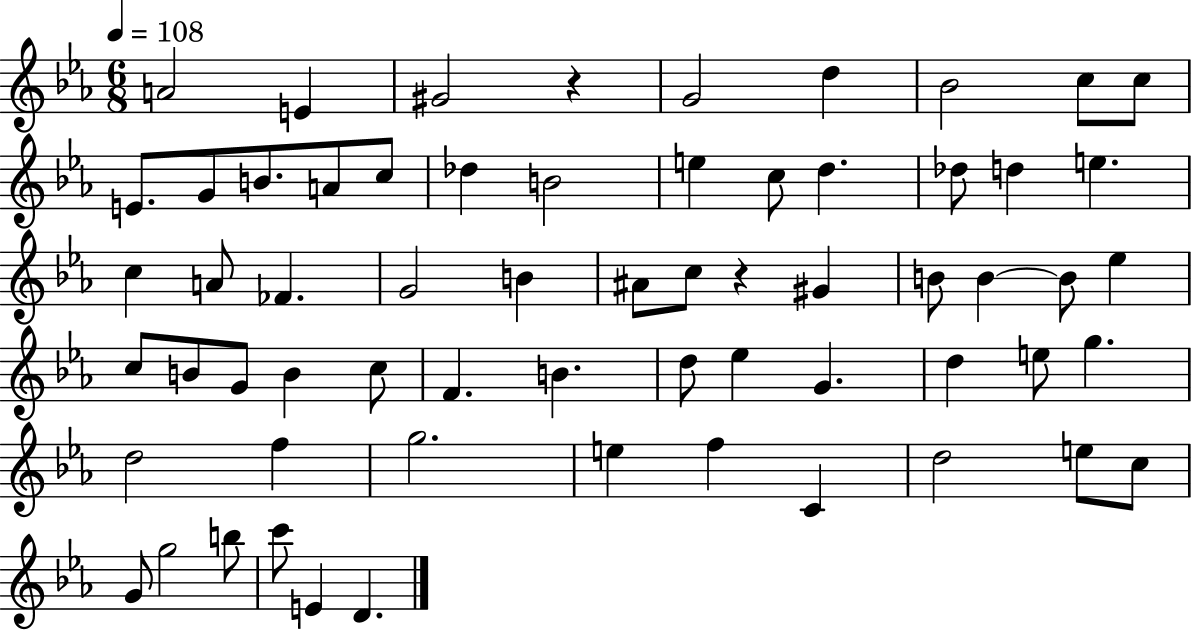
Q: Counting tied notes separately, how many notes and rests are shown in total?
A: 63